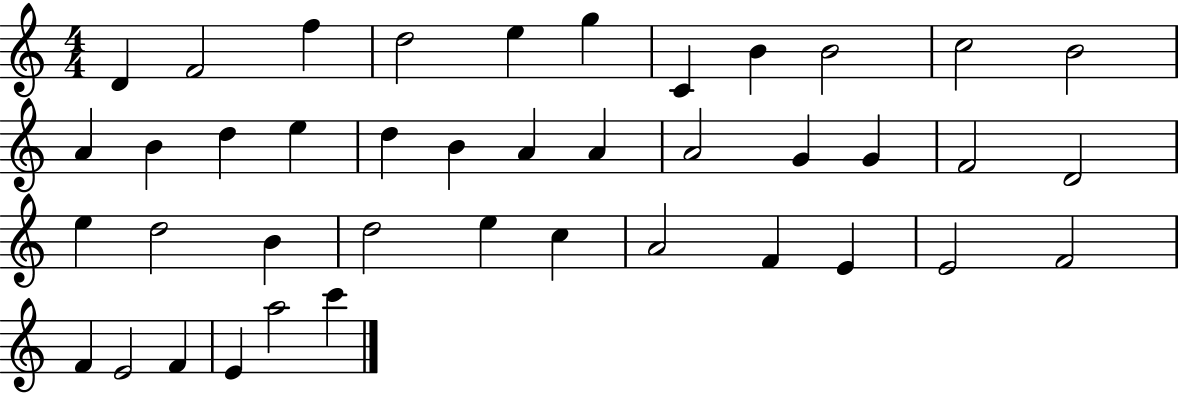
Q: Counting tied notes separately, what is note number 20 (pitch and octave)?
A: A4